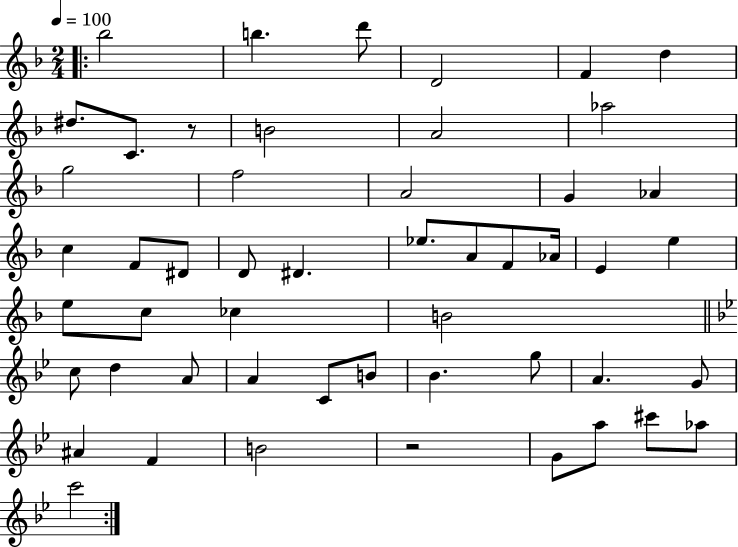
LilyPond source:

{
  \clef treble
  \numericTimeSignature
  \time 2/4
  \key f \major
  \tempo 4 = 100
  \repeat volta 2 { \bar ".|:" bes''2 | b''4. d'''8 | d'2 | f'4 d''4 | \break dis''8. c'8. r8 | b'2 | a'2 | aes''2 | \break g''2 | f''2 | a'2 | g'4 aes'4 | \break c''4 f'8 dis'8 | d'8 dis'4. | ees''8. a'8 f'8 aes'16 | e'4 e''4 | \break e''8 c''8 ces''4 | b'2 | \bar "||" \break \key g \minor c''8 d''4 a'8 | a'4 c'8 b'8 | bes'4. g''8 | a'4. g'8 | \break ais'4 f'4 | b'2 | r2 | g'8 a''8 cis'''8 aes''8 | \break c'''2 | }
}